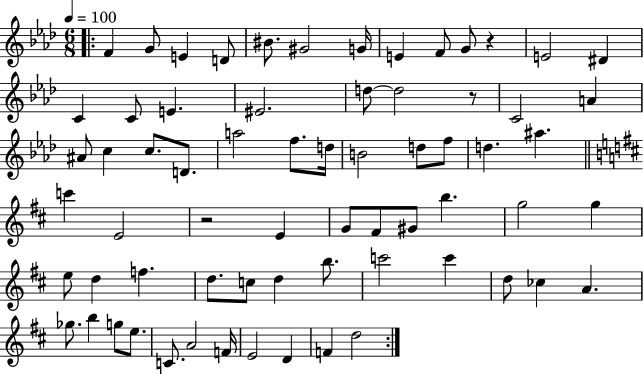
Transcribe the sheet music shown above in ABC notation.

X:1
T:
M:6/8
L:1/8
Q:1/4=100
K:Ab
|: F2 G =E2 =D | ^B3/2 ^G4 =G/2 | =E2 F G z2 | =E4 ^D2 |
C2 C =E3 | ^E6 | =d- =d4 z | C4 =A2 |
^A c2 c3/2 =D3/2 | =a4 f3/2 =d/2 | =B4 =d f | =d3 ^a3 ||
K:Bm
=c'2 E4 | z4 E2 | G F ^G b3 | g4 g2 |
e d2 =f3 | d3/2 =c d2 b3/2 | =c'4 =c'2 | d _c2 A3 |
_g3/2 b2 =g e3/2 | =C3/2 A4 =F/2 | E4 D2 | =F2 d4 :|